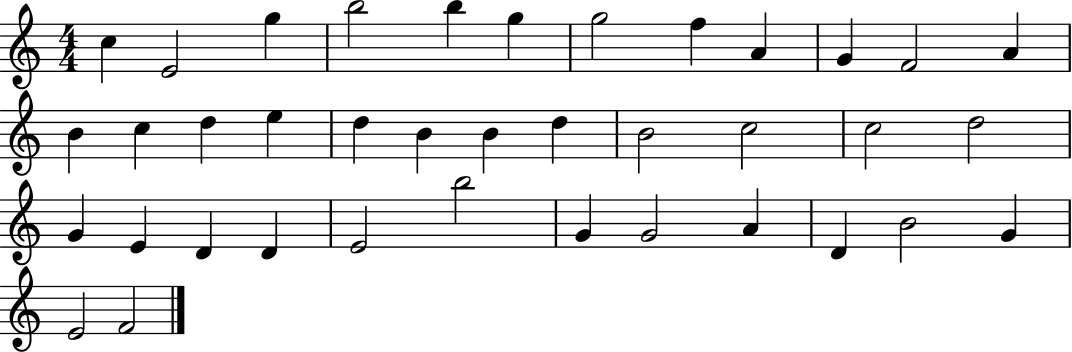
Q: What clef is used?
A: treble